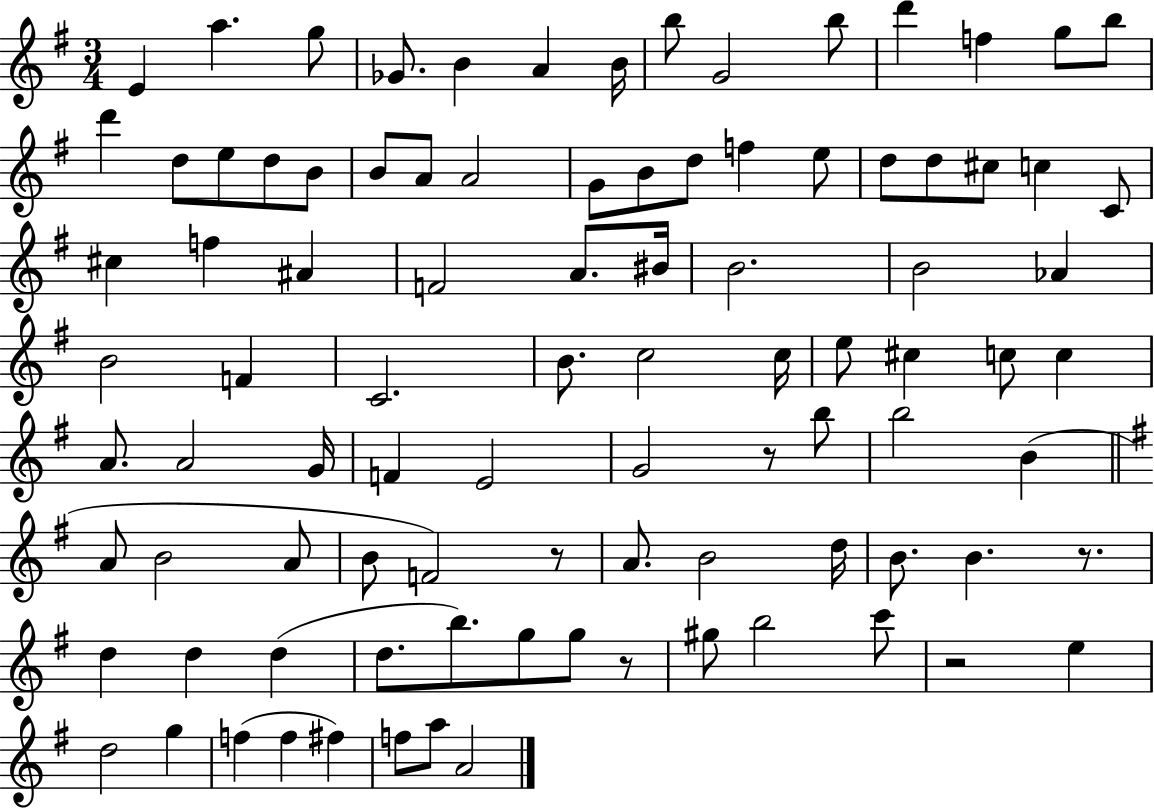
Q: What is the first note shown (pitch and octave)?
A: E4